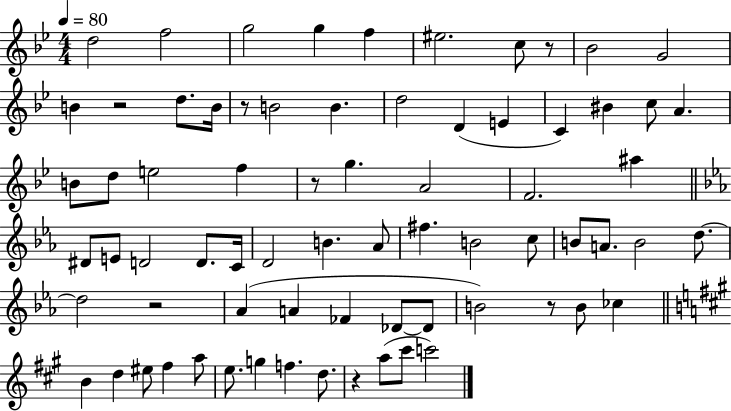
D5/h F5/h G5/h G5/q F5/q E#5/h. C5/e R/e Bb4/h G4/h B4/q R/h D5/e. B4/s R/e B4/h B4/q. D5/h D4/q E4/q C4/q B#4/q C5/e A4/q. B4/e D5/e E5/h F5/q R/e G5/q. A4/h F4/h. A#5/q D#4/e E4/e D4/h D4/e. C4/s D4/h B4/q. Ab4/e F#5/q. B4/h C5/e B4/e A4/e. B4/h D5/e. D5/h R/h Ab4/q A4/q Fb4/q Db4/e Db4/e B4/h R/e B4/e Cb5/q B4/q D5/q E#5/e F#5/q A5/e E5/e. G5/q F5/q. D5/e. R/q A5/e C#6/e C6/h